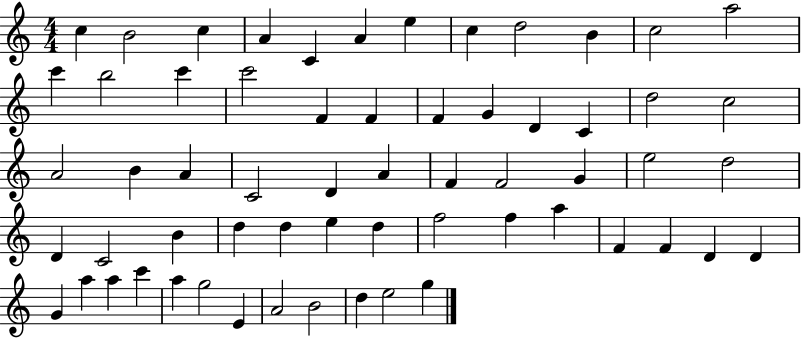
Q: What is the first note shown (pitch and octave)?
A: C5